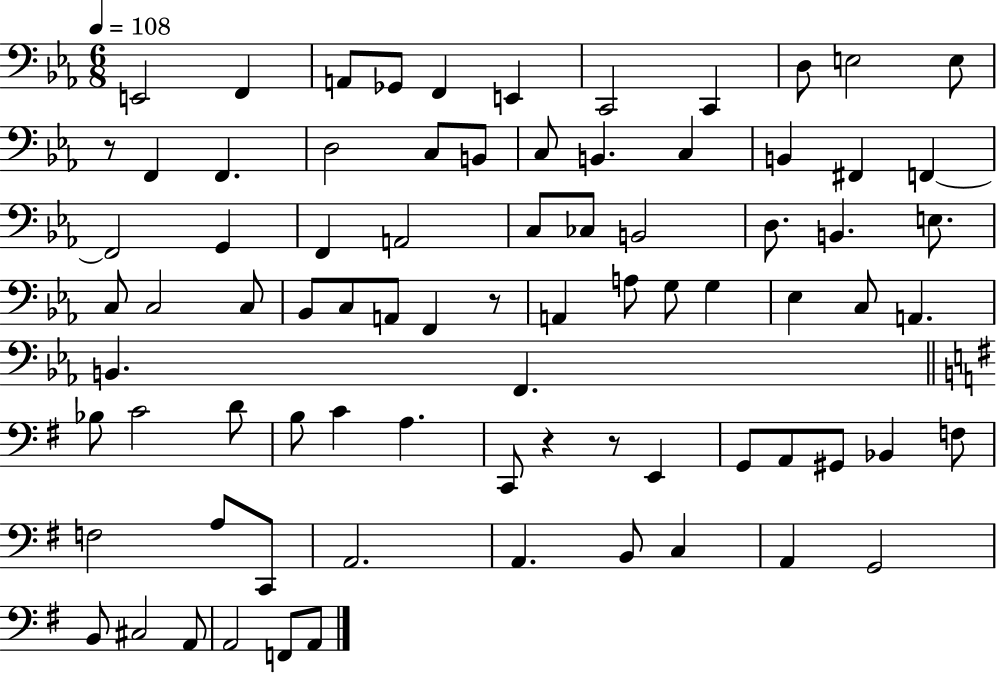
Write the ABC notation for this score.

X:1
T:
M:6/8
L:1/8
Q:1/4=108
K:Eb clef=bass
=E,,4 F,,2 | =A,, _G,, F,,2 =E,,2 | C,,4 C,,2 | D, =E,4 =E, |
z F,,2 F,,3 | D,4 C, =B,, | C, =B,,3 C,2 | =B,,2 ^F,,2 =F,,2- |
F,,4 G,,2 | F,,2 =A,,4 | C, _C, =B,,4 | D,3/2 =B,,3 =E,3/2 |
C, C,4 C, | B,, C, =A,, F,,2 z | =A,,2 =A, G, G,2 | E,2 C, =A,,3 |
=B,,3 F,,3 ||
K:G clef=bass
_B, C4 D | B, C2 A,3 | C,, z2 z E,,2 | G,, A,, ^G,, _B,,2 =F, |
=F,4 A, C,, | A,,6 | A,,3 B,, C,2 | A,,2 G,,4 |
B,, ^C,4 A,, | A,,4 =F,, A,, |]